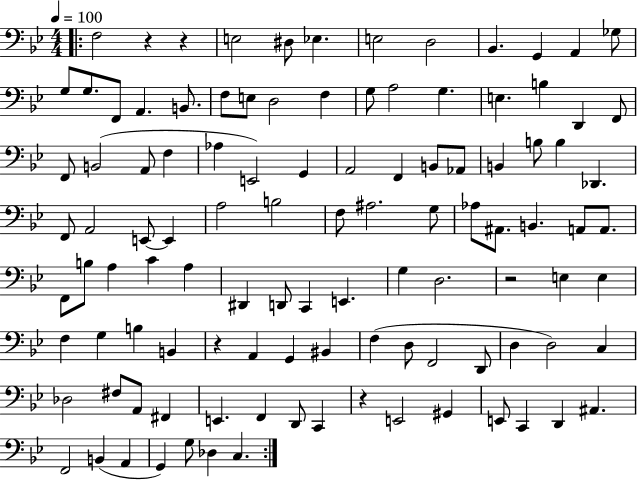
F3/h R/q R/q E3/h D#3/e Eb3/q. E3/h D3/h Bb2/q. G2/q A2/q Gb3/e G3/e G3/e. F2/e A2/q. B2/e. F3/e E3/e D3/h F3/q G3/e A3/h G3/q. E3/q. B3/q D2/q F2/e F2/e B2/h A2/e F3/q Ab3/q E2/h G2/q A2/h F2/q B2/e Ab2/e B2/q B3/e B3/q Db2/q. F2/e A2/h E2/e E2/q A3/h B3/h F3/e A#3/h. G3/e Ab3/e A#2/e. B2/q. A2/e A2/e. F2/e B3/e A3/q C4/q A3/q D#2/q D2/e C2/q E2/q. G3/q D3/h. R/h E3/q E3/q F3/q G3/q B3/q B2/q R/q A2/q G2/q B#2/q F3/q D3/e F2/h D2/e D3/q D3/h C3/q Db3/h F#3/e A2/e F#2/q E2/q. F2/q D2/e C2/q R/q E2/h G#2/q E2/e C2/q D2/q A#2/q. F2/h B2/q A2/q G2/q G3/e Db3/q C3/q.